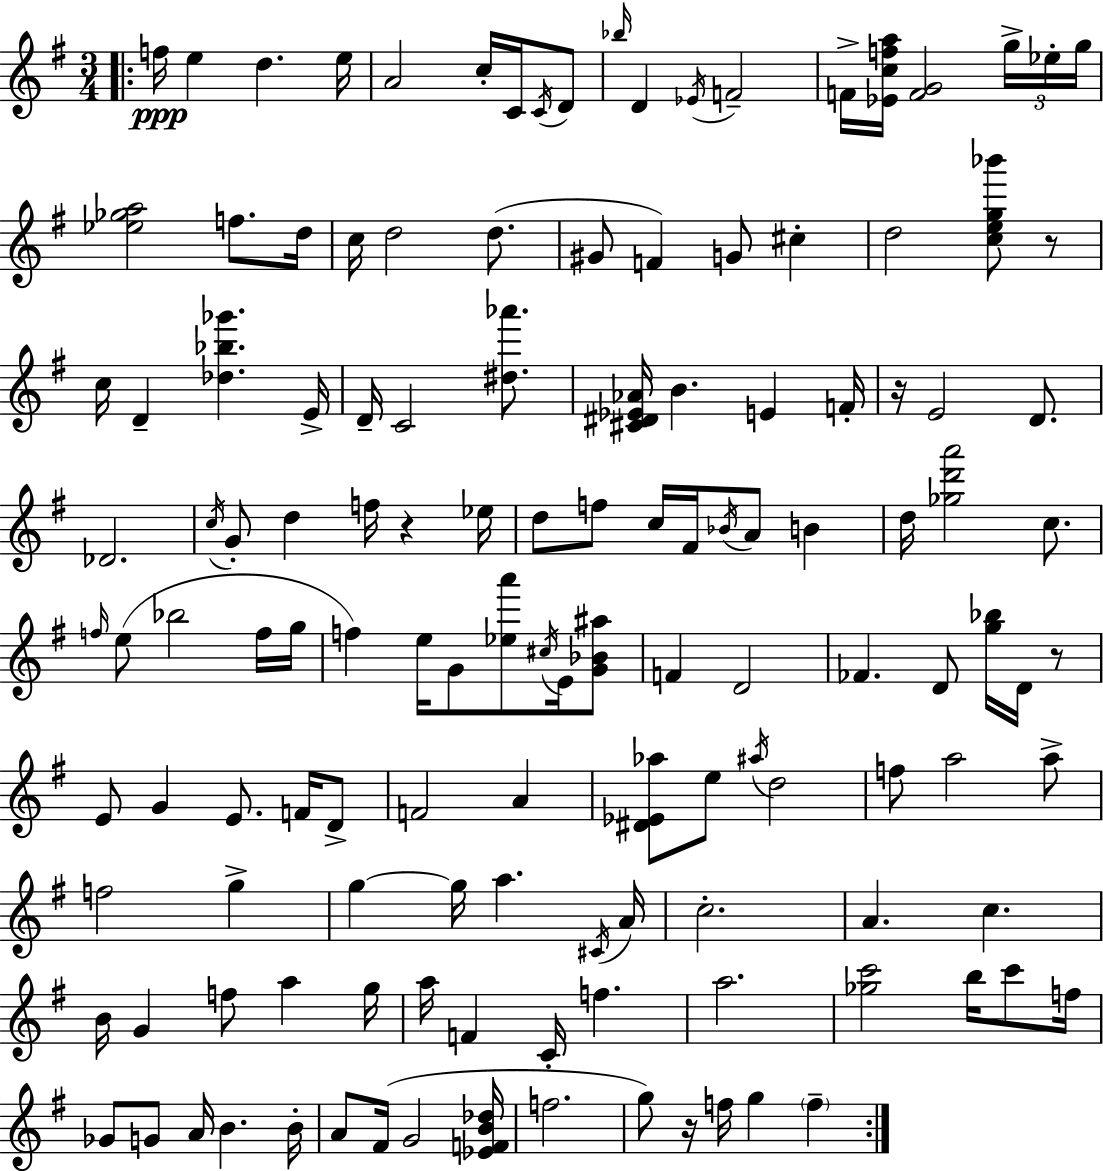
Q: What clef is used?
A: treble